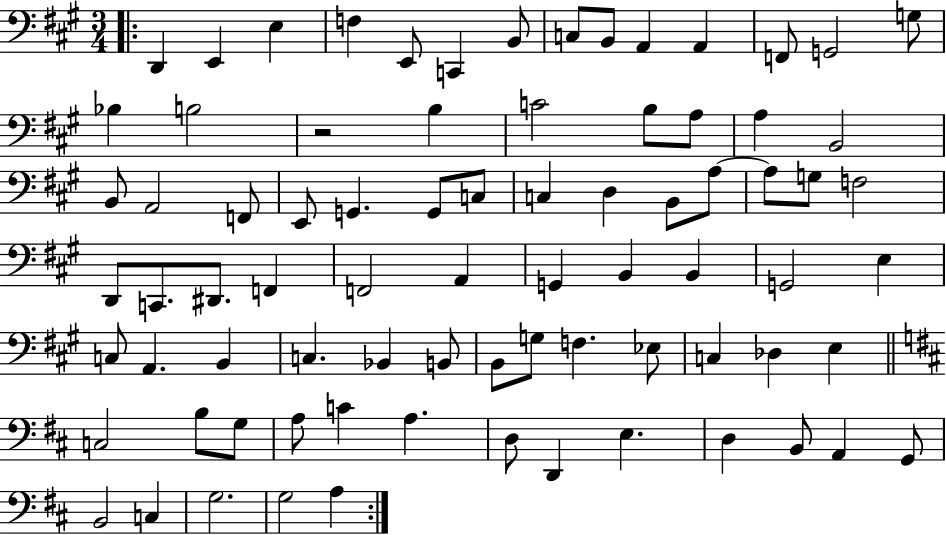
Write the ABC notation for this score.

X:1
T:
M:3/4
L:1/8
K:A clef=bass
|: D,,2 E,,2 E,2 | =F,2 E,, =C,,2 B,, | =C, B,, A,,2 A,,2 | =F,, =G,,4 =G, |
_B,2 =B,4 | z4 B,2 | =C4 B, A, | A,2 B,,4 |
B,, A,,4 =F,, | E,, =G,,3 =G,, =C, | =C,2 D,2 B,, A,- | A, =G, =F,4 |
D,, =C,,3/2 ^D,,3/2 =F,,2 | =F,,4 A,,2 | =G,,2 B,,2 B,,2 | =G,,4 E,2 |
=C, A,,3 B,,2 | =C,3 _B,,2 =B,, | B,, =G, =F,3 _E, | =C,2 _D,2 E,2 ||
K:Bm clef=bass
=C,4 B, G, | A, =C2 A,3 | D, D,,2 E,3 | D,2 B,, A,,2 G,, |
B,,4 =C,2 | G,6 | G,4 A,2 :|